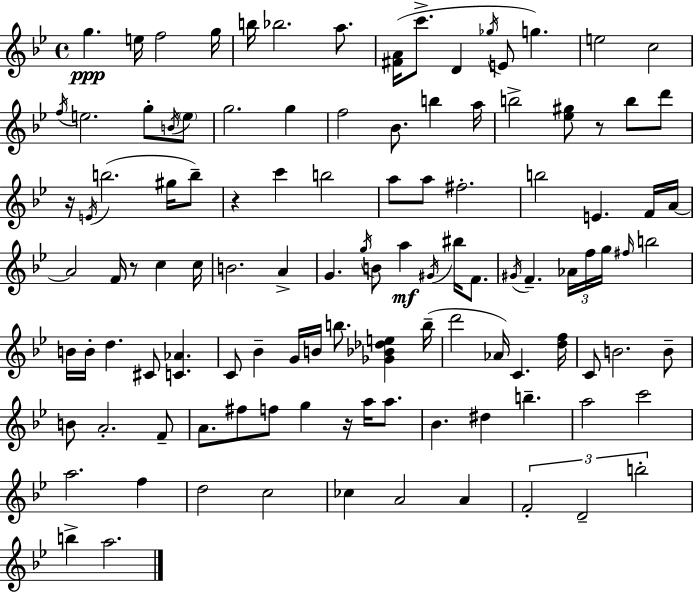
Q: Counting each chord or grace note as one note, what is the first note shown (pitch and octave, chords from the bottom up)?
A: G5